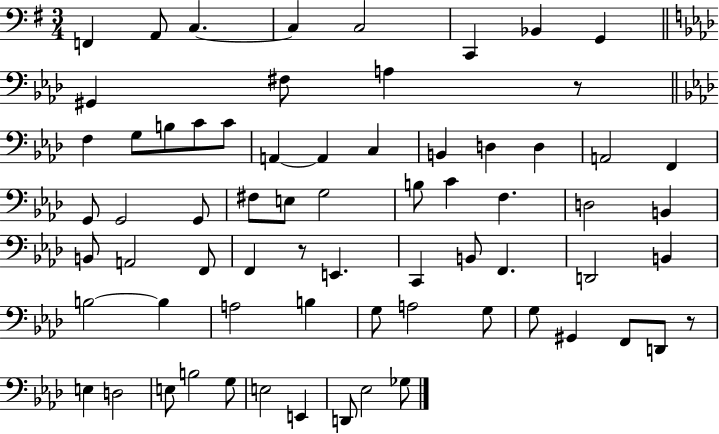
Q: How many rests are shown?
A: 3